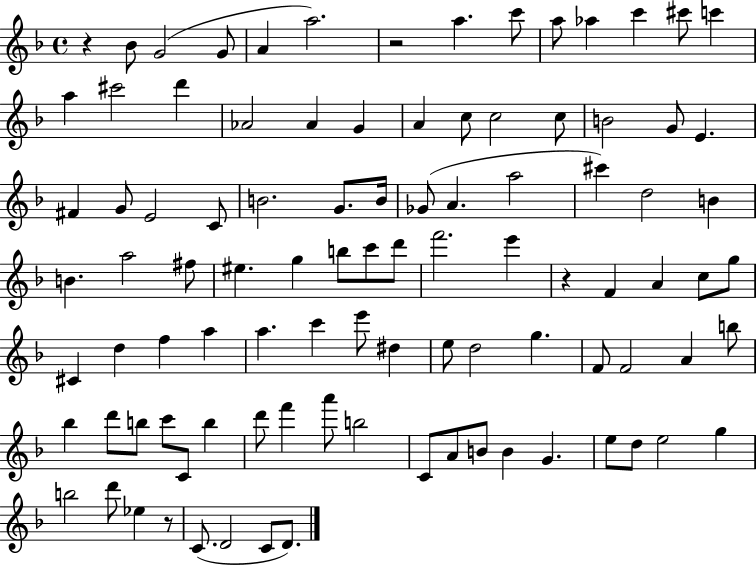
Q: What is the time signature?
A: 4/4